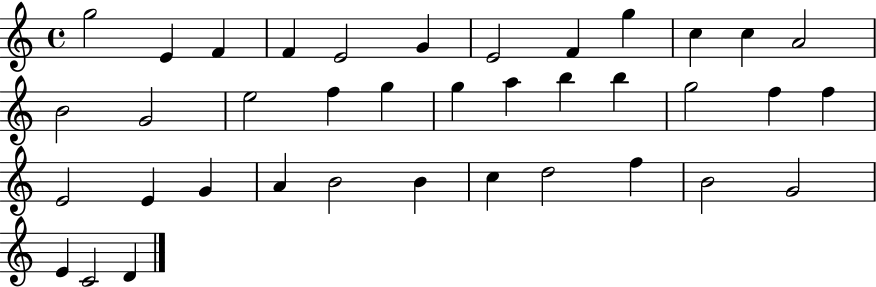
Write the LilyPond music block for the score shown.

{
  \clef treble
  \time 4/4
  \defaultTimeSignature
  \key c \major
  g''2 e'4 f'4 | f'4 e'2 g'4 | e'2 f'4 g''4 | c''4 c''4 a'2 | \break b'2 g'2 | e''2 f''4 g''4 | g''4 a''4 b''4 b''4 | g''2 f''4 f''4 | \break e'2 e'4 g'4 | a'4 b'2 b'4 | c''4 d''2 f''4 | b'2 g'2 | \break e'4 c'2 d'4 | \bar "|."
}